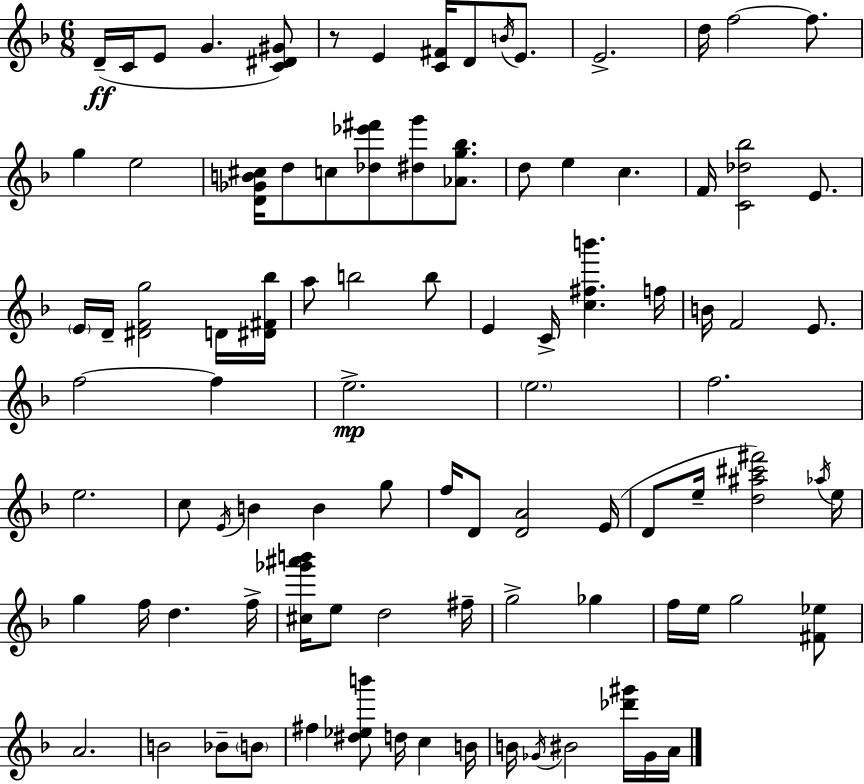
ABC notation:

X:1
T:
M:6/8
L:1/8
K:F
(!ff!!tenuto!D/2 C/2 E G3 [C^D^G]) | z E2 [C^F]/2 D {/=B/2} E3/2 | !accent!E6 | d/2 f4- f3/2 |
g2 e4 | [D_G=B^c]/2 d =c [_d_e'^f'] [^d=g'] [_A=g_b]3/2 | d e2 c3 | F/2 [C_db]4 E3/2 |
E/2 !tenuto!D/2 [^DFg]4 =D/2 [^D^Fb]/2 | a =b4 =b | E2 !accent!C/2 [c^f=b']3 =f/2 | =B/2 F4 E3/2 |
f4- f2 | !mp!!accent!e6 | e6 | f6 |
e6 | c {/E/2} =B2 =B2 g | f/2 D [DA]4 (E/2 | D !tenuto!e/2 [d^a^c'^f']4) {/_a/2} e/2 |
g2 f/2 d3 !accent!f/2 | [^c_g'^a'=b']/2 e d4 !tenuto!^f/2 | !accent!g4 _g2 | f/2 e/2 g4 [^F_e] |
A6 | =B4 !tenuto!_B =B | ^f2 [^d_e=b'] =d/2 c2 =B/2 | =B/2 {/_G/2} ^B4 [_d'^g']/2 _G/2 A/2 |]